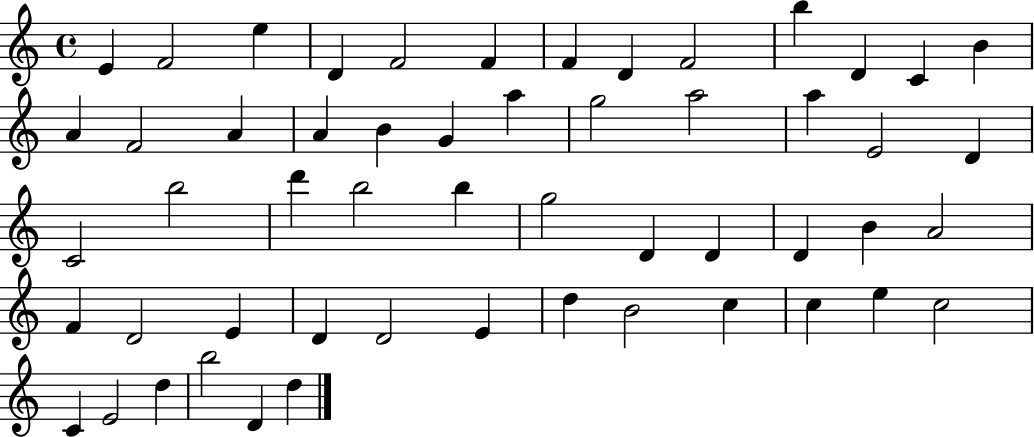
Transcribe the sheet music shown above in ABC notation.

X:1
T:
M:C
L:1/8
K:C
E2 F4 e2 | D2 F4 F2 | F2 D2 F4 | b2 D2 C2 B2 |
A2 F4 A2 | A2 B2 G2 a2 | g4 a4 | a2 E4 D2 |
C4 b4 | d'2 b4 b2 | g4 D2 D2 | D2 B2 A4 |
F2 D4 E2 | D2 D4 E2 | d2 B4 c2 | c2 e2 c4 |
C2 E4 d2 | b4 D2 d2 |]